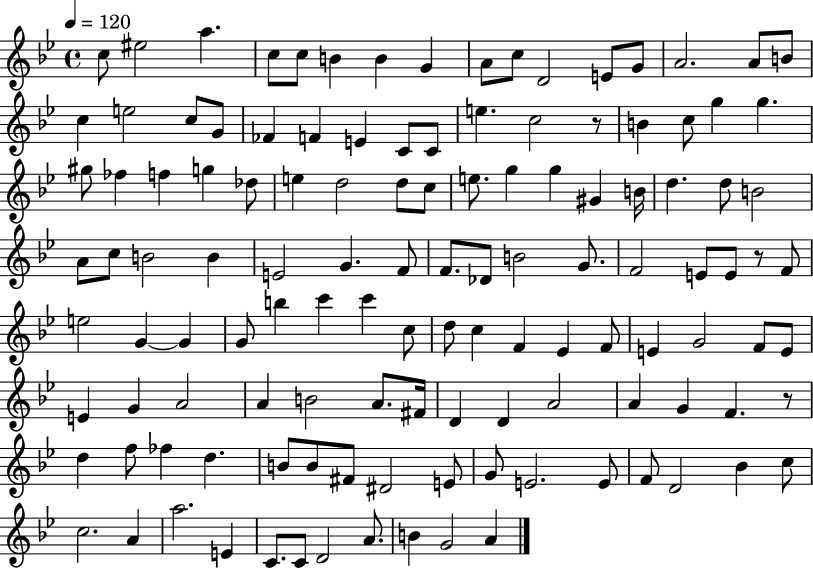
{
  \clef treble
  \time 4/4
  \defaultTimeSignature
  \key bes \major
  \tempo 4 = 120
  c''8 eis''2 a''4. | c''8 c''8 b'4 b'4 g'4 | a'8 c''8 d'2 e'8 g'8 | a'2. a'8 b'8 | \break c''4 e''2 c''8 g'8 | fes'4 f'4 e'4 c'8 c'8 | e''4. c''2 r8 | b'4 c''8 g''4 g''4. | \break gis''8 fes''4 f''4 g''4 des''8 | e''4 d''2 d''8 c''8 | e''8. g''4 g''4 gis'4 b'16 | d''4. d''8 b'2 | \break a'8 c''8 b'2 b'4 | e'2 g'4. f'8 | f'8. des'8 b'2 g'8. | f'2 e'8 e'8 r8 f'8 | \break e''2 g'4~ g'4 | g'8 b''4 c'''4 c'''4 c''8 | d''8 c''4 f'4 ees'4 f'8 | e'4 g'2 f'8 e'8 | \break e'4 g'4 a'2 | a'4 b'2 a'8. fis'16 | d'4 d'4 a'2 | a'4 g'4 f'4. r8 | \break d''4 f''8 fes''4 d''4. | b'8 b'8 fis'8 dis'2 e'8 | g'8 e'2. e'8 | f'8 d'2 bes'4 c''8 | \break c''2. a'4 | a''2. e'4 | c'8. c'8 d'2 a'8. | b'4 g'2 a'4 | \break \bar "|."
}